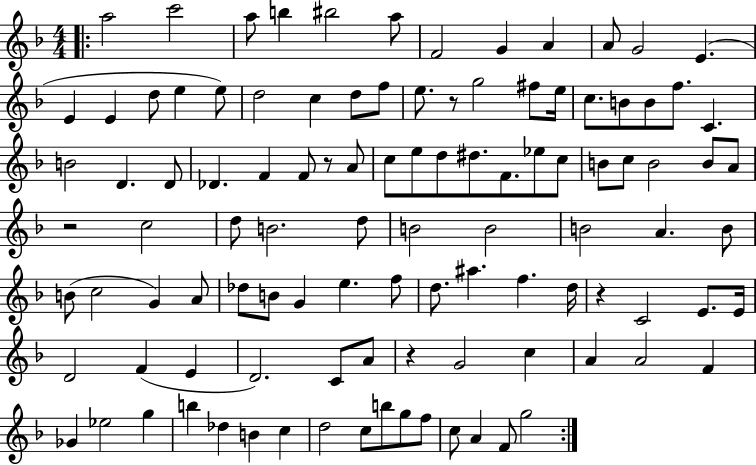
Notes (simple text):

A5/h C6/h A5/e B5/q B#5/h A5/e F4/h G4/q A4/q A4/e G4/h E4/q. E4/q E4/q D5/e E5/q E5/e D5/h C5/q D5/e F5/e E5/e. R/e G5/h F#5/e E5/s C5/e. B4/e B4/e F5/e. C4/q. B4/h D4/q. D4/e Db4/q. F4/q F4/e R/e A4/e C5/e E5/e D5/e D#5/e. F4/e. Eb5/e C5/e B4/e C5/e B4/h B4/e A4/e R/h C5/h D5/e B4/h. D5/e B4/h B4/h B4/h A4/q. B4/e B4/e C5/h G4/q A4/e Db5/e B4/e G4/q E5/q. F5/e D5/e. A#5/q. F5/q. D5/s R/q C4/h E4/e. E4/s D4/h F4/q E4/q D4/h. C4/e A4/e R/q G4/h C5/q A4/q A4/h F4/q Gb4/q Eb5/h G5/q B5/q Db5/q B4/q C5/q D5/h C5/e B5/e G5/e F5/e C5/e A4/q F4/e G5/h